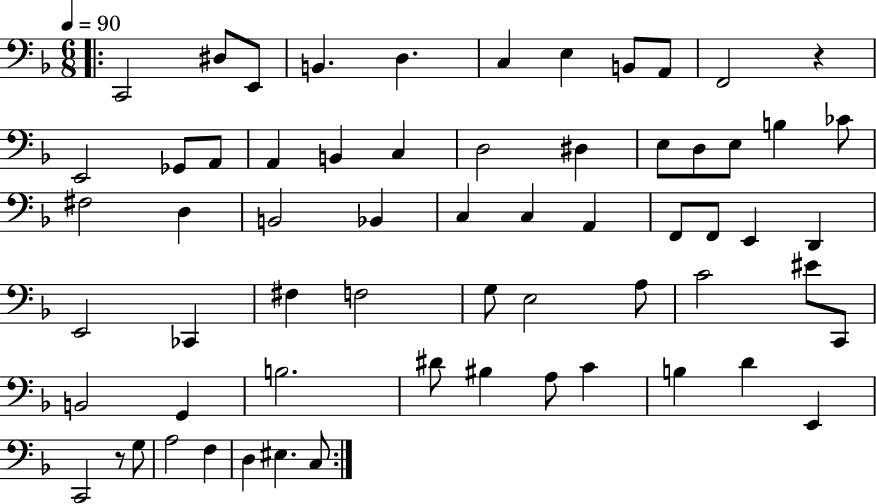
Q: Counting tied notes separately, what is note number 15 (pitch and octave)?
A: B2